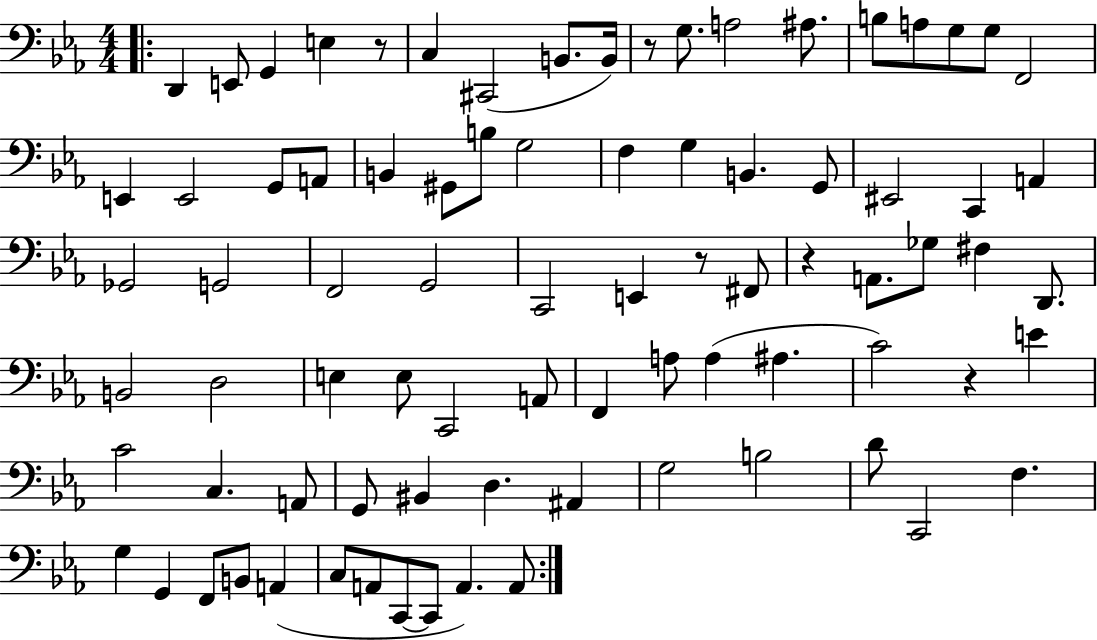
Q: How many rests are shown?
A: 5